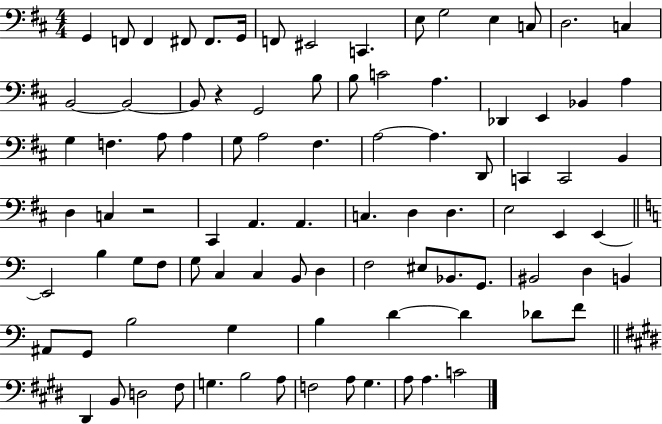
G2/q F2/e F2/q F#2/e F#2/e. G2/s F2/e E#2/h C2/q. E3/e G3/h E3/q C3/e D3/h. C3/q B2/h B2/h B2/e R/q G2/h B3/e B3/e C4/h A3/q. Db2/q E2/q Bb2/q A3/q G3/q F3/q. A3/e A3/q G3/e A3/h F#3/q. A3/h A3/q. D2/e C2/q C2/h B2/q D3/q C3/q R/h C#2/q A2/q. A2/q. C3/q. D3/q D3/q. E3/h E2/q E2/q E2/h B3/q G3/e F3/e G3/e C3/q C3/q B2/e D3/q F3/h E#3/e Bb2/e. G2/e. B#2/h D3/q B2/q A#2/e G2/e B3/h G3/q B3/q D4/q D4/q Db4/e F4/e D#2/q B2/e D3/h F#3/e G3/q. B3/h A3/e F3/h A3/e G#3/q. A3/e A3/q. C4/h